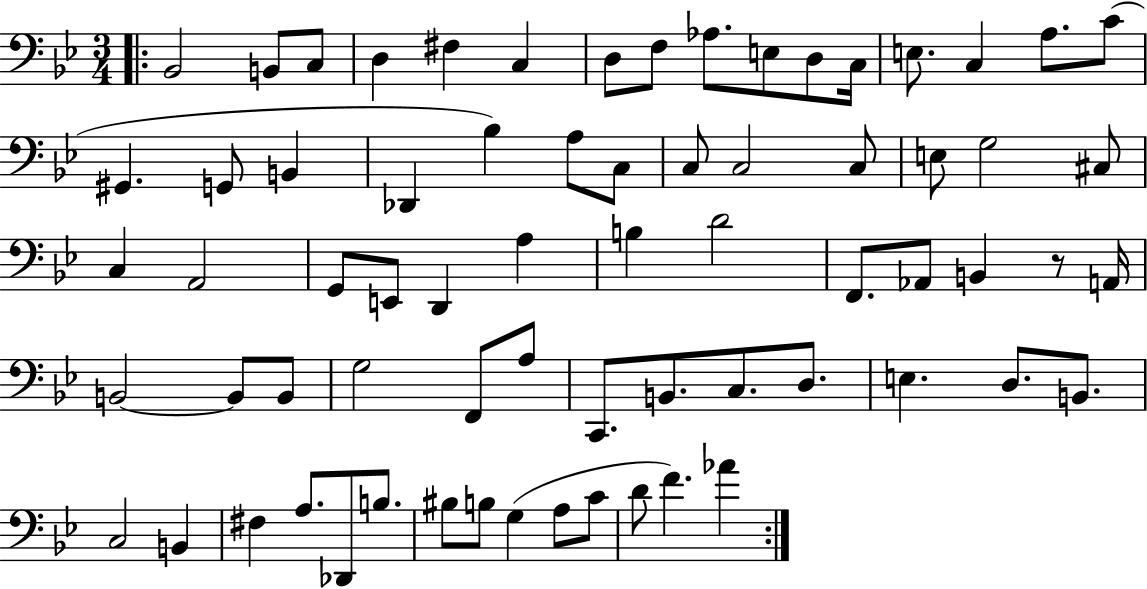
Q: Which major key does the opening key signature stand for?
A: Bb major